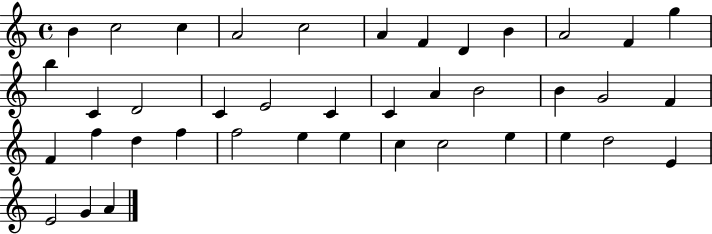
B4/q C5/h C5/q A4/h C5/h A4/q F4/q D4/q B4/q A4/h F4/q G5/q B5/q C4/q D4/h C4/q E4/h C4/q C4/q A4/q B4/h B4/q G4/h F4/q F4/q F5/q D5/q F5/q F5/h E5/q E5/q C5/q C5/h E5/q E5/q D5/h E4/q E4/h G4/q A4/q